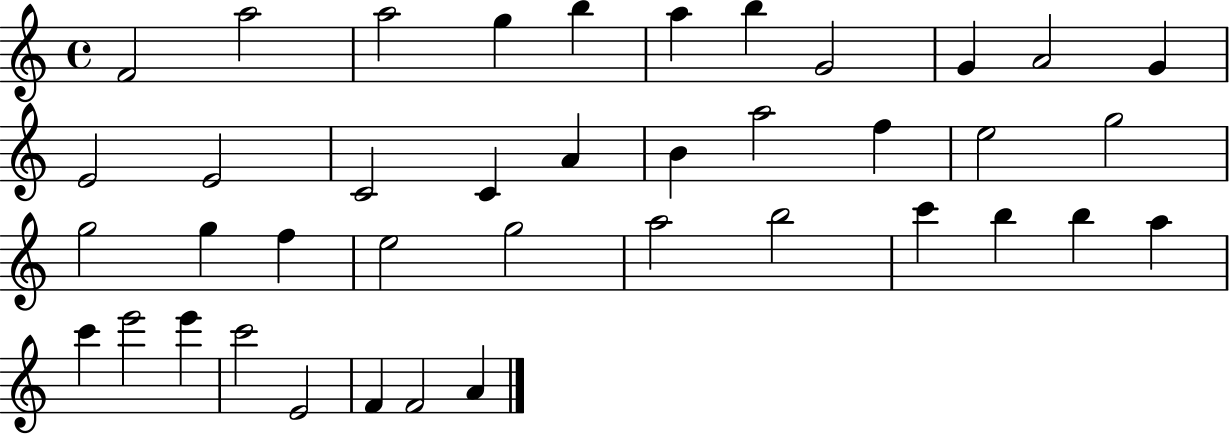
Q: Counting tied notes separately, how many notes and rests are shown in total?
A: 40